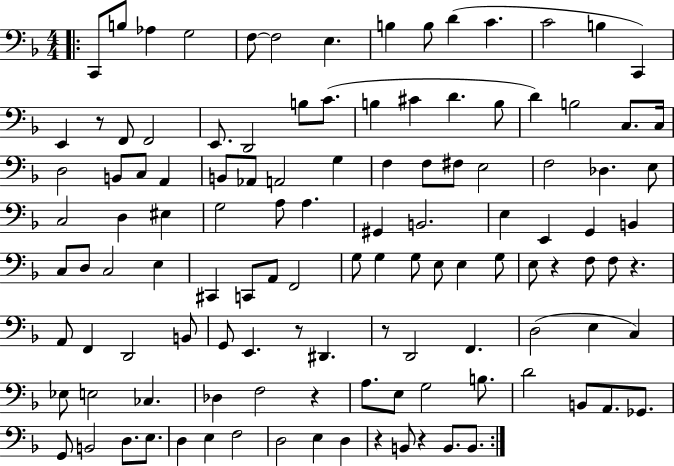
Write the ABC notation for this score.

X:1
T:
M:4/4
L:1/8
K:F clef=bass
|: C,, =B, _A,2 G,4 | F,- F,4 E,3 | =B,2 =B, (D2 C3 | C4 =B,2 C,,2) |
E,,2 z F,, F,,4 | E,,3/2 D,,4 =B, (C3/2 | =B,2 ^C2 D3 =B, | D2) =B,4 C,3/2 C,/2 |
D,4 =B,, C, A,,2 | =B,, _A,, =A,,4 G,2 | F,2 F, ^F, E,4 | F,4 _D,3 E, |
C,4 D,2 ^E,2 | G,4 A, A,3 | ^G,,2 =B,,6 | E,2 E,,2 G,,2 =B,,2 |
C, D, C,4 E,2 | ^C,,2 =C,, A,, F,,4 | G, G,2 G, E, E,2 G, | E, z2 F, F, z3 |
A,, F,,2 D,,4 =B,, | G,, E,,3 z ^D,,3 | z D,,4 F,,3 | (D,4 E,2 C,2) |
_E, =E,4 _C,3 | _D,2 F,4 z2 | A,3/2 E, G,4 =B,3/2 | D4 =B,, A,,3/2 _G,,3/2 |
G,, =B,,4 D,3/2 E,3/2 | D,2 E,2 F,4 | D,4 E,2 D,2 | z2 =B,, z2 =B,,3/2 =B,,3/2 :|